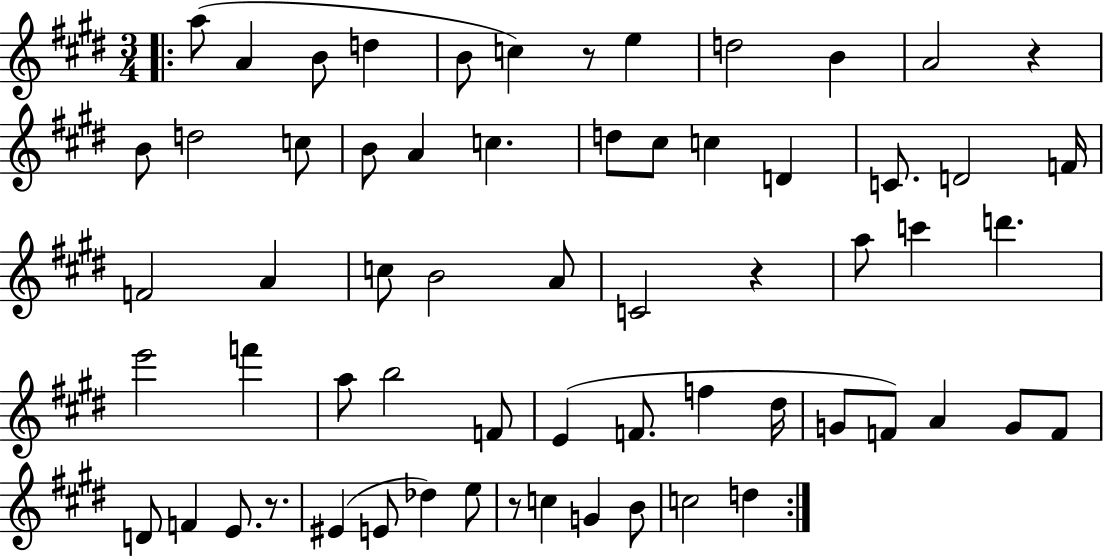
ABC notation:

X:1
T:
M:3/4
L:1/8
K:E
|: (a A2 B =d2 | B =c2) z e2 | =d4 B2 | A4 z2 |
B =d4 =c | B A2 =c3 | =d c =c2 =D2 | =C3/2 =D4 =F/2 |
=F4 A2 | =c B4 A | =C4 z2 | a =c'2 =d'3 |
e'4 =f'2 | a b4 =F | (E2 =F3/2 =f2 d/2 | =G =F) A2 =G =F |
=D =F2 E3/2 z3/2 | (^E2 =E _d2) =e | z =c2 =G2 B | =c4 =d2 :|